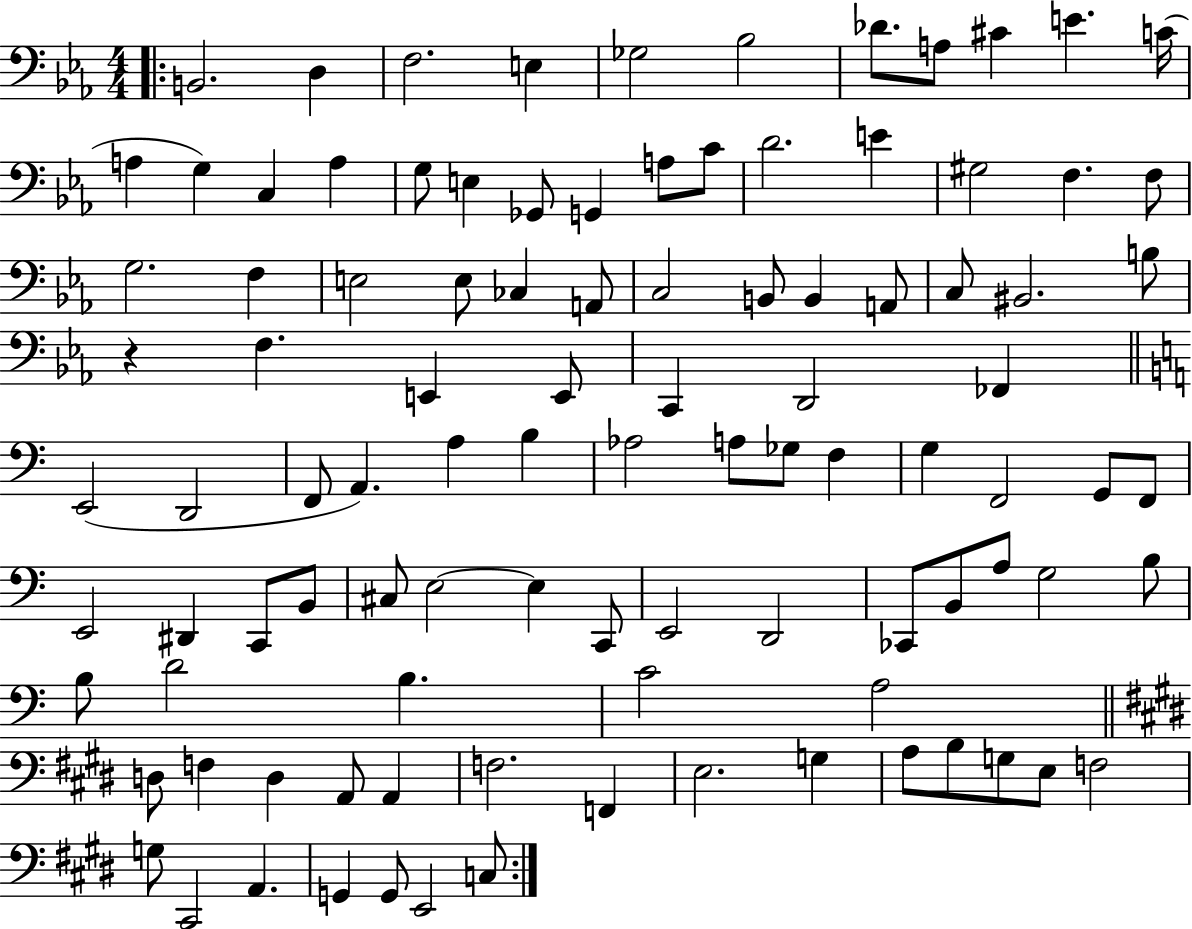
B2/h. D3/q F3/h. E3/q Gb3/h Bb3/h Db4/e. A3/e C#4/q E4/q. C4/s A3/q G3/q C3/q A3/q G3/e E3/q Gb2/e G2/q A3/e C4/e D4/h. E4/q G#3/h F3/q. F3/e G3/h. F3/q E3/h E3/e Cb3/q A2/e C3/h B2/e B2/q A2/e C3/e B#2/h. B3/e R/q F3/q. E2/q E2/e C2/q D2/h Fb2/q E2/h D2/h F2/e A2/q. A3/q B3/q Ab3/h A3/e Gb3/e F3/q G3/q F2/h G2/e F2/e E2/h D#2/q C2/e B2/e C#3/e E3/h E3/q C2/e E2/h D2/h Cb2/e B2/e A3/e G3/h B3/e B3/e D4/h B3/q. C4/h A3/h D3/e F3/q D3/q A2/e A2/q F3/h. F2/q E3/h. G3/q A3/e B3/e G3/e E3/e F3/h G3/e C#2/h A2/q. G2/q G2/e E2/h C3/e